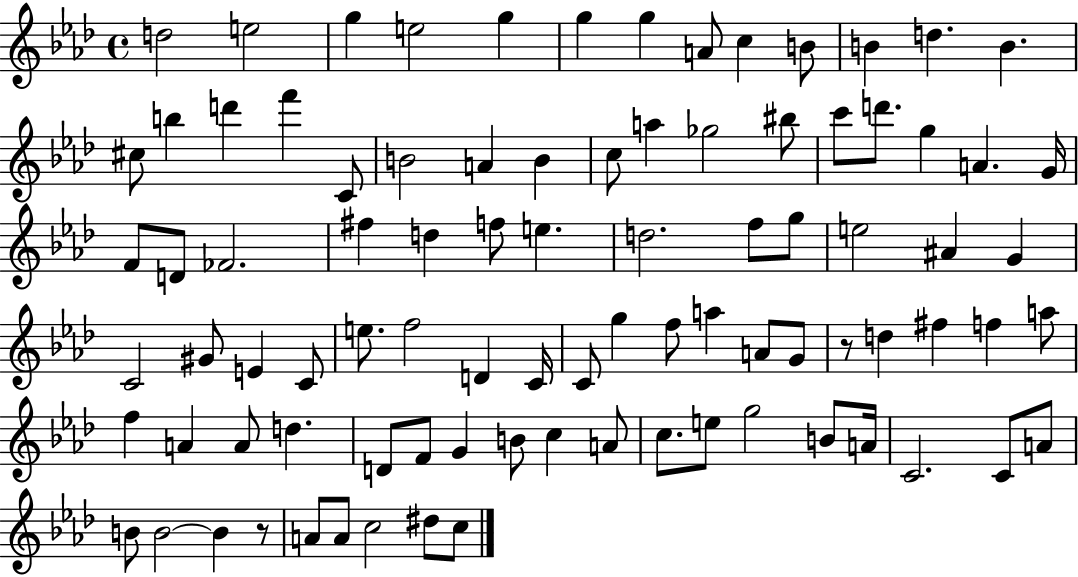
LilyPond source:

{
  \clef treble
  \time 4/4
  \defaultTimeSignature
  \key aes \major
  d''2 e''2 | g''4 e''2 g''4 | g''4 g''4 a'8 c''4 b'8 | b'4 d''4. b'4. | \break cis''8 b''4 d'''4 f'''4 c'8 | b'2 a'4 b'4 | c''8 a''4 ges''2 bis''8 | c'''8 d'''8. g''4 a'4. g'16 | \break f'8 d'8 fes'2. | fis''4 d''4 f''8 e''4. | d''2. f''8 g''8 | e''2 ais'4 g'4 | \break c'2 gis'8 e'4 c'8 | e''8. f''2 d'4 c'16 | c'8 g''4 f''8 a''4 a'8 g'8 | r8 d''4 fis''4 f''4 a''8 | \break f''4 a'4 a'8 d''4. | d'8 f'8 g'4 b'8 c''4 a'8 | c''8. e''8 g''2 b'8 a'16 | c'2. c'8 a'8 | \break b'8 b'2~ b'4 r8 | a'8 a'8 c''2 dis''8 c''8 | \bar "|."
}